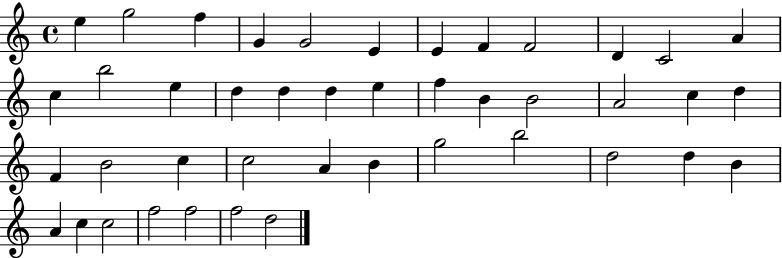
{
  \clef treble
  \time 4/4
  \defaultTimeSignature
  \key c \major
  e''4 g''2 f''4 | g'4 g'2 e'4 | e'4 f'4 f'2 | d'4 c'2 a'4 | \break c''4 b''2 e''4 | d''4 d''4 d''4 e''4 | f''4 b'4 b'2 | a'2 c''4 d''4 | \break f'4 b'2 c''4 | c''2 a'4 b'4 | g''2 b''2 | d''2 d''4 b'4 | \break a'4 c''4 c''2 | f''2 f''2 | f''2 d''2 | \bar "|."
}